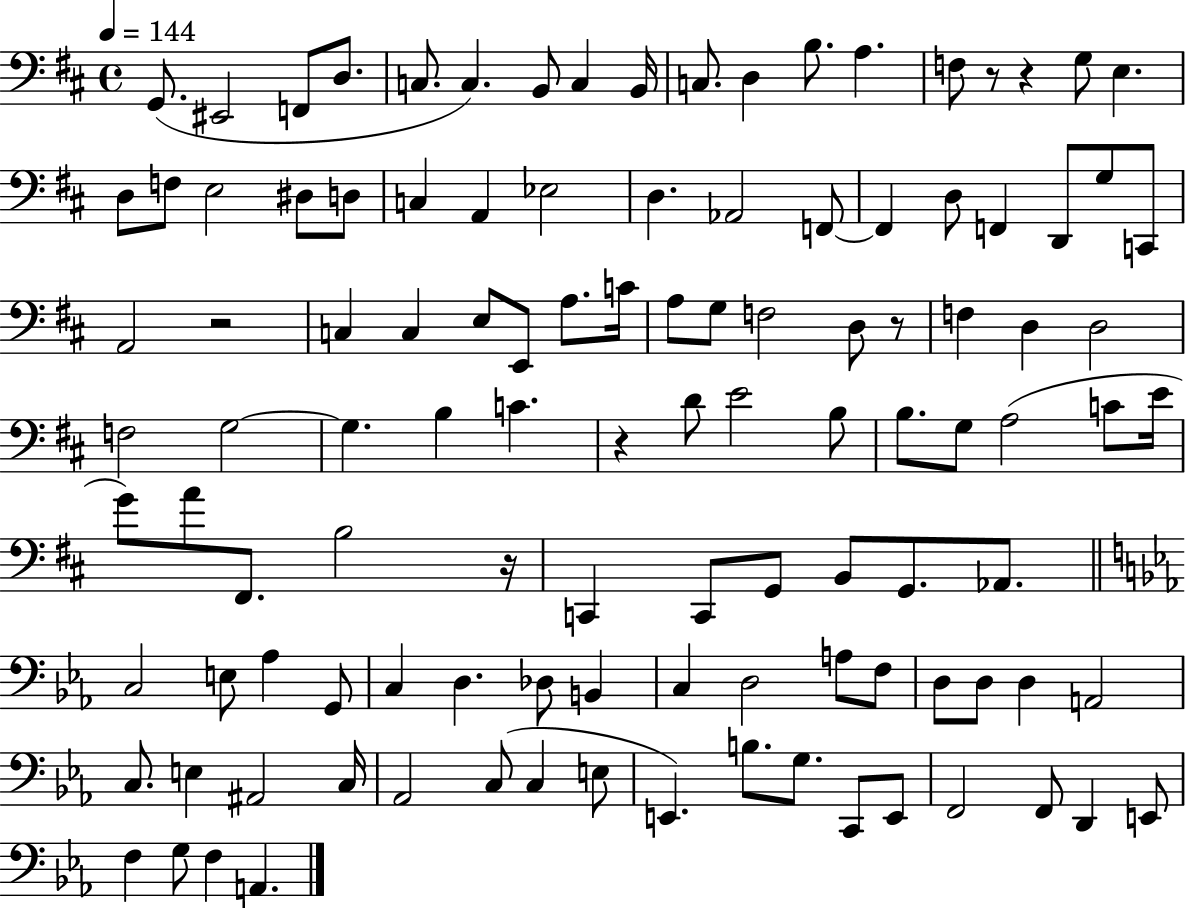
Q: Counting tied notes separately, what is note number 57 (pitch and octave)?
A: G3